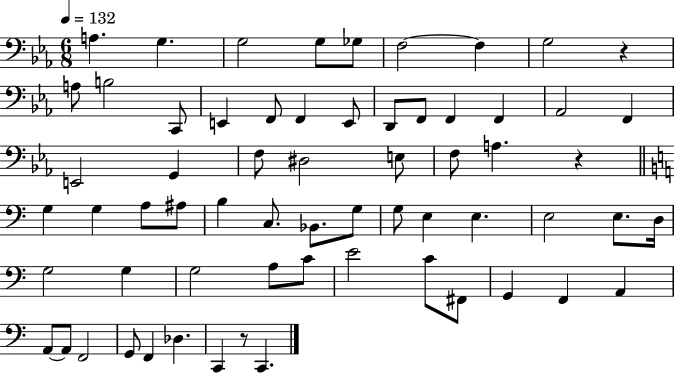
A3/q. G3/q. G3/h G3/e Gb3/e F3/h F3/q G3/h R/q A3/e B3/h C2/e E2/q F2/e F2/q E2/e D2/e F2/e F2/q F2/q Ab2/h F2/q E2/h G2/q F3/e D#3/h E3/e F3/e A3/q. R/q G3/q G3/q A3/e A#3/e B3/q C3/e. Bb2/e. G3/e G3/e E3/q E3/q. E3/h E3/e. D3/s G3/h G3/q G3/h A3/e C4/e E4/h C4/e F#2/e G2/q F2/q A2/q A2/e A2/e F2/h G2/e F2/q Db3/q. C2/q R/e C2/q.